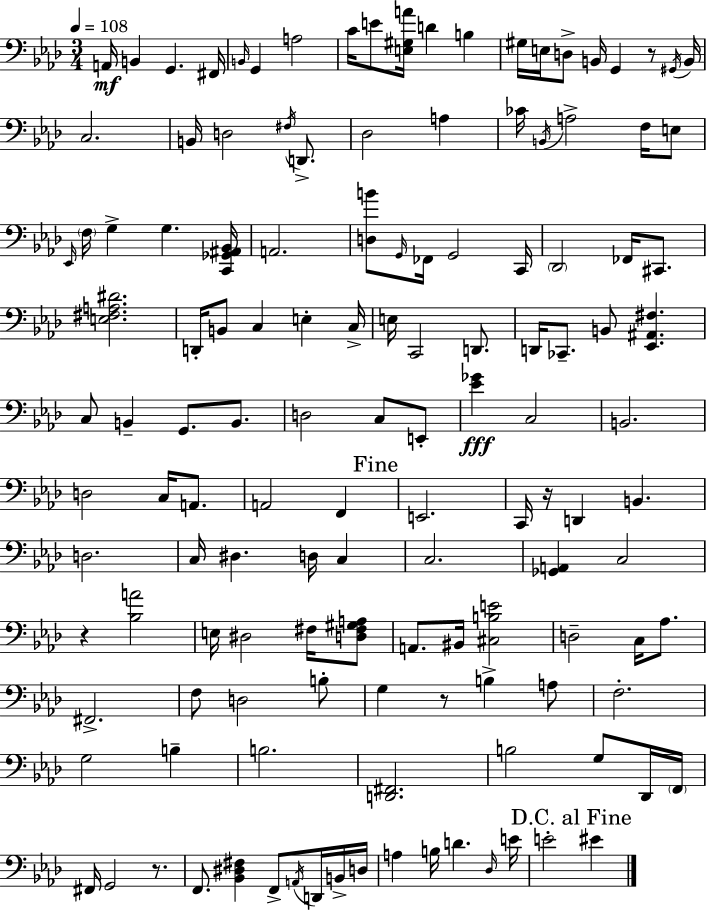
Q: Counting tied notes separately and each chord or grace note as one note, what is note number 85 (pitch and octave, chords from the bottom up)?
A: C3